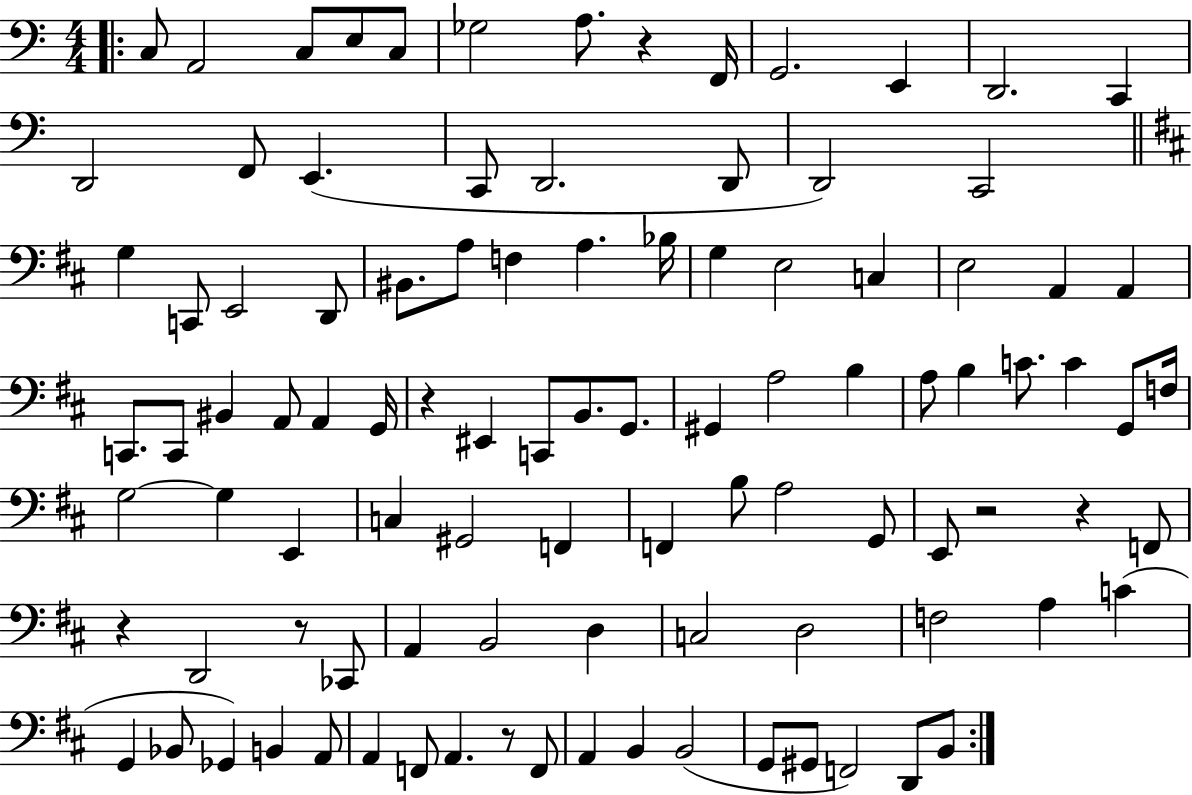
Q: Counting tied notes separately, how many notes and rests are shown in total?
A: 100